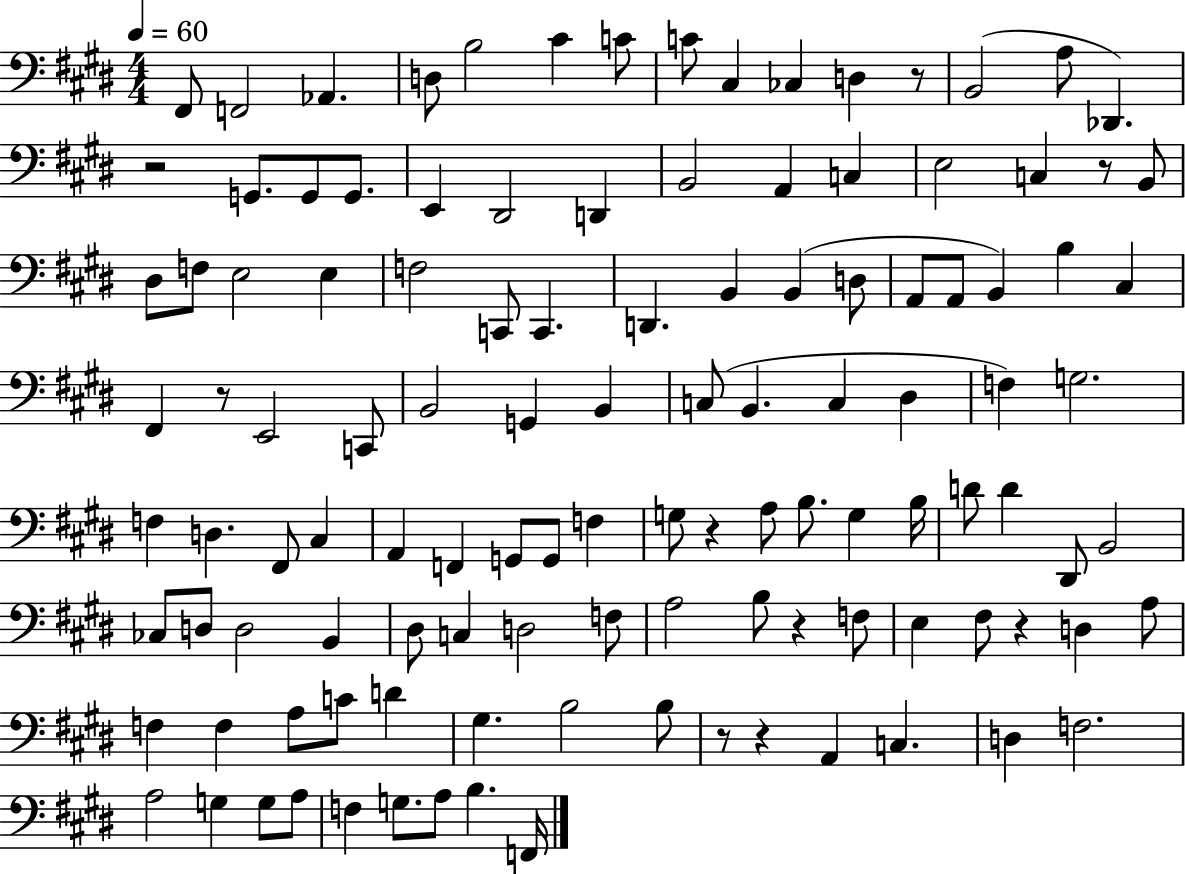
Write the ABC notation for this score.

X:1
T:
M:4/4
L:1/8
Q:1/4=60
K:E clef=bass
F,, =F,,4 _A,,3 | =D, B,4 C2 =C | =C ^C,2 _C,2 =D,2 z | (B,,4 A, _D,,3) |
z4 =G,,3/2 =G,, =G,,3/2 | E,,2 D,,4 =D,,2 | B,,4 A,,2 =C,2 | E,4 =C,2 z B,, |
D, =F, E,4 E,2 | =F,4 =C,, =C,,3 | =D,,3 B,,2 (B,,2 =D, | A,, A,, B,,2) B,2 C,2 |
F,,2 z E,,4 =C,, | B,,4 =G,,2 B,,2 | (=C, B,,3 =C,2 D,2 | =F,2) =G,6 |
=F,2 =D,3 ^F,, C,2 | A,,2 =F,,2 =G,, =G,, =F,2 | =G, z2 A, B,3/2 =G,2 B,/2 | =D =D2 ^D,, B,,4 |
_C, =D, =D,4 B,,2 | D, =C,2 =D,4 =F, | A,4 B, z2 =F, | E,2 F, z2 =D,2 A, |
=F,2 =F,2 A, =C =D2 | G,3 B,4 B, | z z2 A,,2 =C,3 | =D,2 =F,6 |
A,4 =G,2 =G, A, | =F,2 =G,3/2 A, B,3 =F,,/2 |]